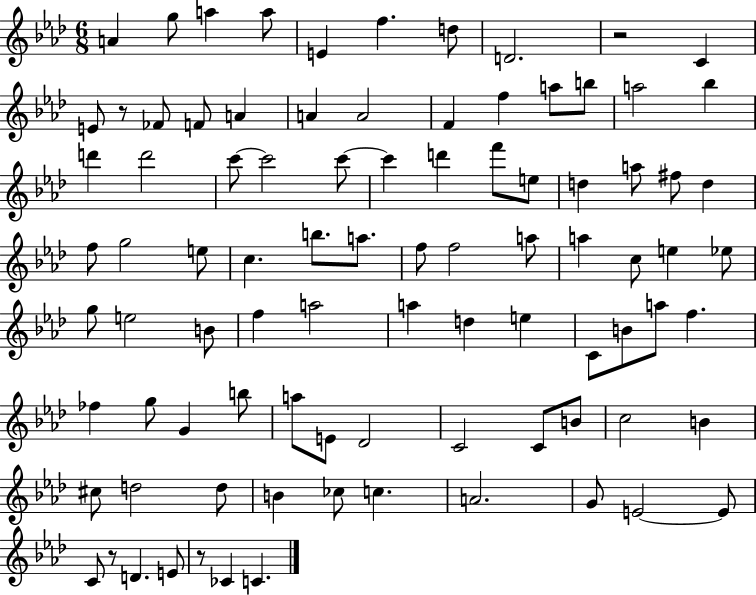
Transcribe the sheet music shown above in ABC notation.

X:1
T:
M:6/8
L:1/8
K:Ab
=A2 g =a2 =a | =E2 f3 =d | =D6 | z4 C2 |
=E z _F =F =A2 | =A2 =A4 | F2 f2 =a =b | =a4 b2 |
=d'2 =d'4 | c'- c'4 c'- | c'2 =d'2 f' =e | =d2 =a ^f =d2 |
f g4 =e | c3 =b3/2 =a3/2 | f f4 =a | =a2 c =e2 _e |
g =e4 =B | f2 =a4 | =a2 =d2 =e2 | C =B =a f3 |
_f2 g G2 =b | =a =E D4 | C4 C =B | c4 =B2 |
^c =d4 =d | =B2 _c =c3 | =A6 | G =E4- =E |
C z =D3 =E | z _C2 =C3 |]